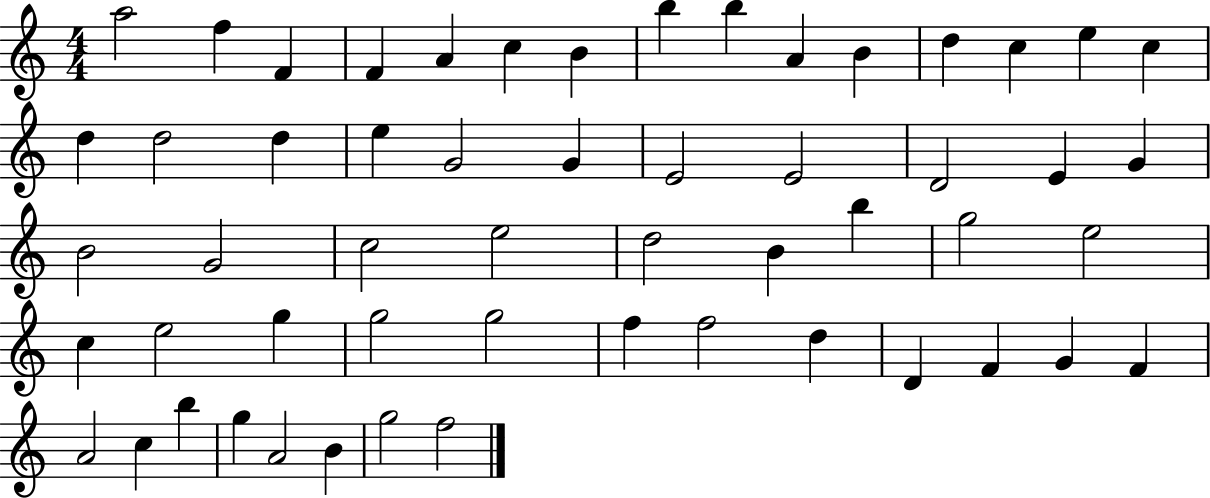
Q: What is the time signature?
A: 4/4